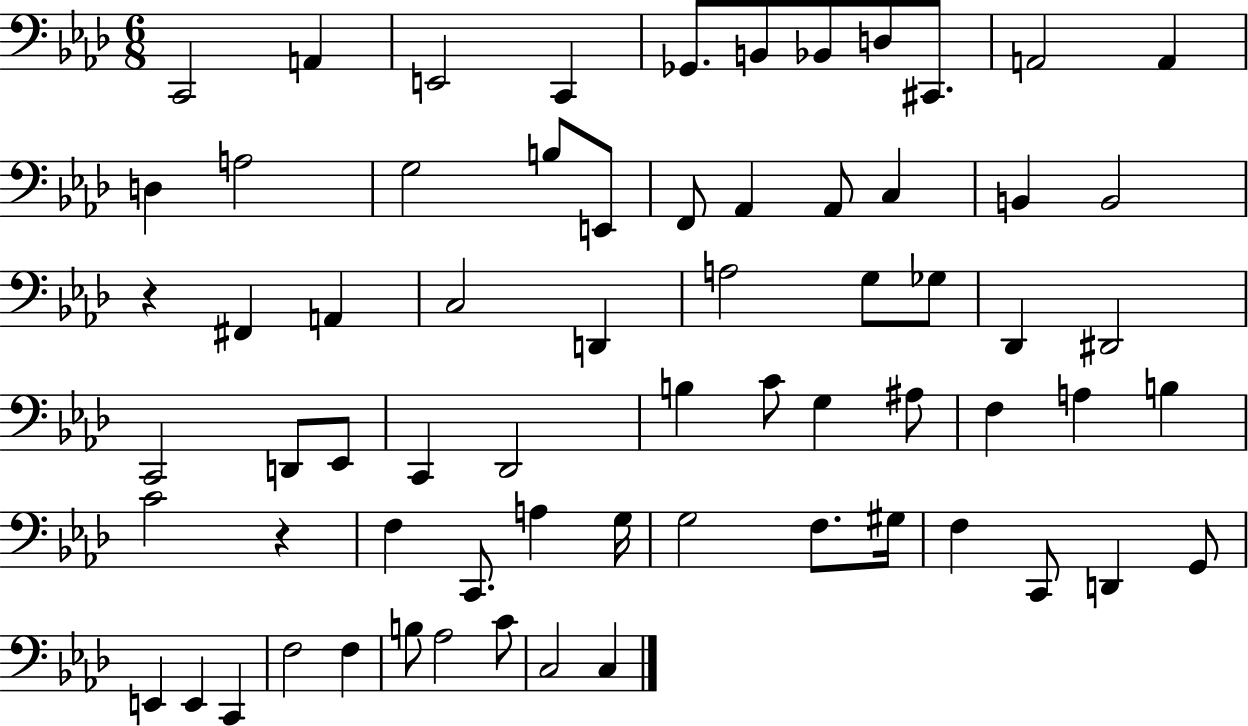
{
  \clef bass
  \numericTimeSignature
  \time 6/8
  \key aes \major
  c,2 a,4 | e,2 c,4 | ges,8. b,8 bes,8 d8 cis,8. | a,2 a,4 | \break d4 a2 | g2 b8 e,8 | f,8 aes,4 aes,8 c4 | b,4 b,2 | \break r4 fis,4 a,4 | c2 d,4 | a2 g8 ges8 | des,4 dis,2 | \break c,2 d,8 ees,8 | c,4 des,2 | b4 c'8 g4 ais8 | f4 a4 b4 | \break c'2 r4 | f4 c,8. a4 g16 | g2 f8. gis16 | f4 c,8 d,4 g,8 | \break e,4 e,4 c,4 | f2 f4 | b8 aes2 c'8 | c2 c4 | \break \bar "|."
}